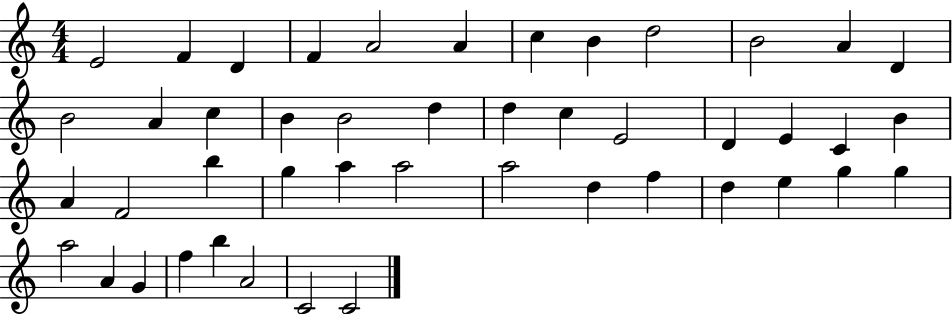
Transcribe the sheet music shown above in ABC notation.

X:1
T:
M:4/4
L:1/8
K:C
E4 F2 D2 | F2 A4 A2 | c2 B2 d4 | B4 A2 D2 |
B4 A2 c2 | B2 B4 d2 | d2 c2 E4 | D2 E2 C2 B2 |
A2 F4 b2 | g2 a2 a4 | a4 d2 f2 | d2 e2 g2 g2 |
a4 A2 G2 | f2 b2 A4 | C4 C4 |]